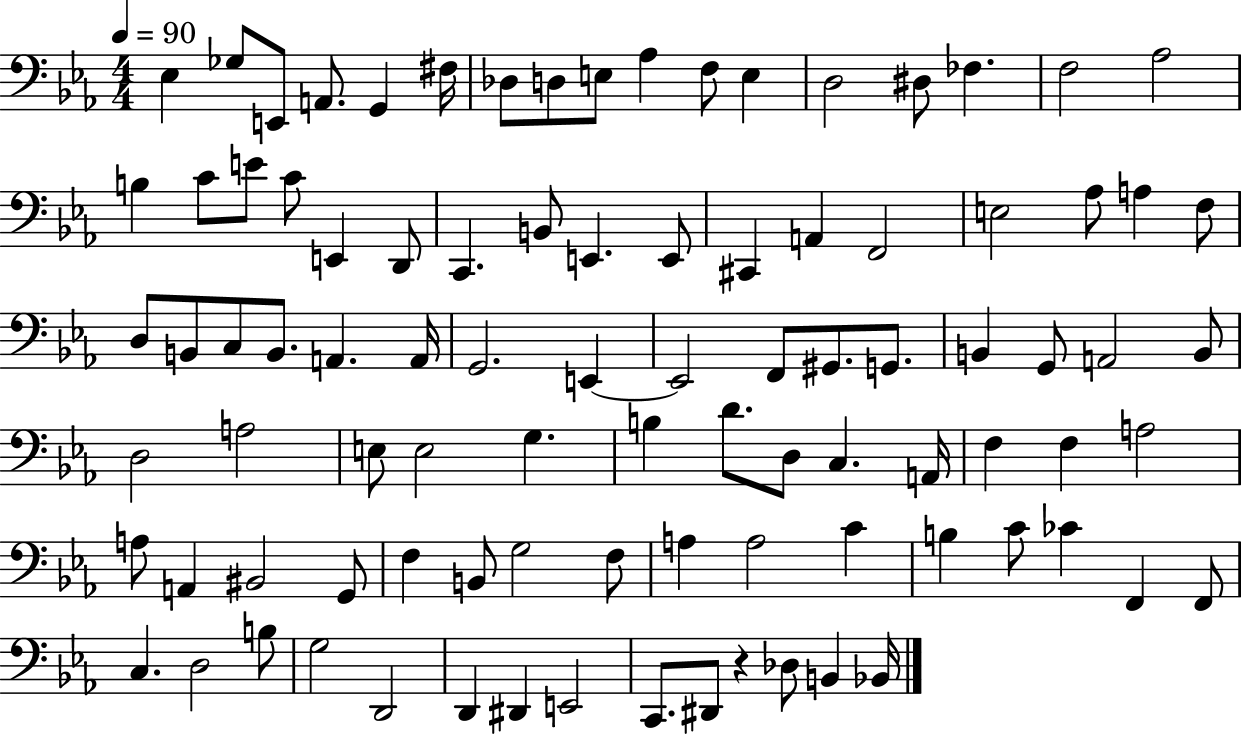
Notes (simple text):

Eb3/q Gb3/e E2/e A2/e. G2/q F#3/s Db3/e D3/e E3/e Ab3/q F3/e E3/q D3/h D#3/e Fb3/q. F3/h Ab3/h B3/q C4/e E4/e C4/e E2/q D2/e C2/q. B2/e E2/q. E2/e C#2/q A2/q F2/h E3/h Ab3/e A3/q F3/e D3/e B2/e C3/e B2/e. A2/q. A2/s G2/h. E2/q E2/h F2/e G#2/e. G2/e. B2/q G2/e A2/h B2/e D3/h A3/h E3/e E3/h G3/q. B3/q D4/e. D3/e C3/q. A2/s F3/q F3/q A3/h A3/e A2/q B#2/h G2/e F3/q B2/e G3/h F3/e A3/q A3/h C4/q B3/q C4/e Cb4/q F2/q F2/e C3/q. D3/h B3/e G3/h D2/h D2/q D#2/q E2/h C2/e. D#2/e R/q Db3/e B2/q Bb2/s